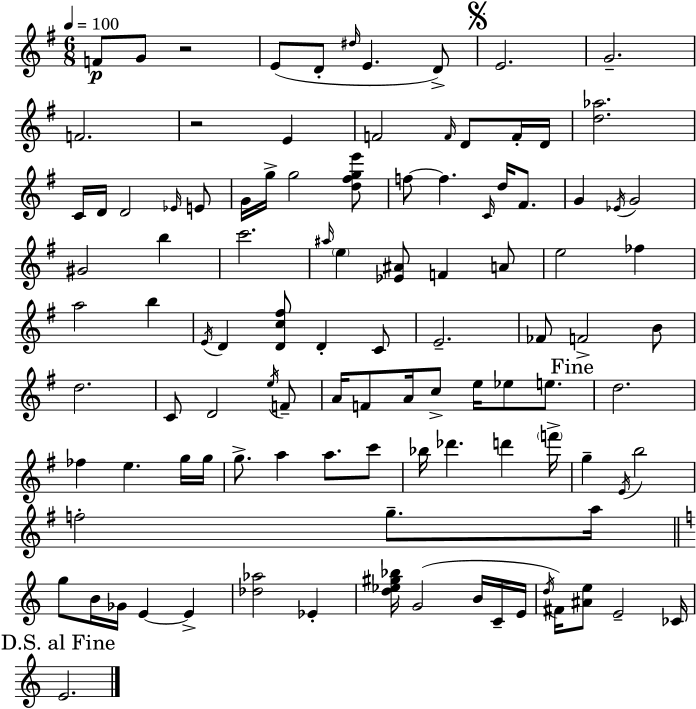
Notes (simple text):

F4/e G4/e R/h E4/e D4/e {D#5/s} E4/q. D4/e E4/h. G4/h. F4/h. R/h E4/q F4/h {F4/s} D4/e F4/s D4/s [D5,Ab5]/h. C4/s D4/s D4/h {Eb4/s} E4/e G4/s G5/s G5/h [D5,F#5,G5,E6]/e F5/e F5/q. {C4/s} D5/s F#4/e. G4/q {Eb4/s} G4/h G#4/h B5/q C6/h. {A#5/s} E5/q [Eb4,A#4]/e F4/q A4/e E5/h Fb5/q A5/h B5/q {E4/s} D4/q [D4,C5,F#5]/e D4/q C4/e E4/h. Fb4/e F4/h B4/e D5/h. C4/e D4/h {E5/s} F4/e A4/s F4/e A4/s C5/e E5/s Eb5/e E5/e. D5/h. Fb5/q E5/q. G5/s G5/s G5/e. A5/q A5/e. C6/e Bb5/s Db6/q. D6/q F6/s G5/q {E4/s} B5/h F5/h G5/e. A5/s G5/e B4/s Gb4/s E4/q E4/q [Db5,Ab5]/h Eb4/q [D5,Eb5,G#5,Bb5]/s G4/h B4/s C4/s E4/s {D5/s} F#4/s [A#4,E5]/e E4/h Cb4/s E4/h.